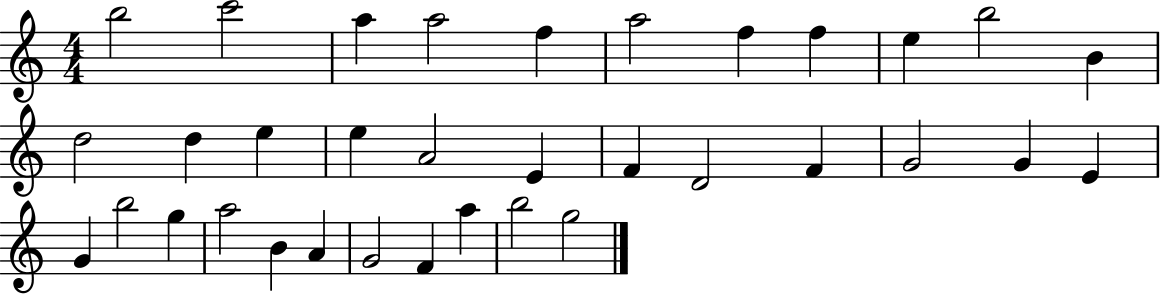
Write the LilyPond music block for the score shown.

{
  \clef treble
  \numericTimeSignature
  \time 4/4
  \key c \major
  b''2 c'''2 | a''4 a''2 f''4 | a''2 f''4 f''4 | e''4 b''2 b'4 | \break d''2 d''4 e''4 | e''4 a'2 e'4 | f'4 d'2 f'4 | g'2 g'4 e'4 | \break g'4 b''2 g''4 | a''2 b'4 a'4 | g'2 f'4 a''4 | b''2 g''2 | \break \bar "|."
}